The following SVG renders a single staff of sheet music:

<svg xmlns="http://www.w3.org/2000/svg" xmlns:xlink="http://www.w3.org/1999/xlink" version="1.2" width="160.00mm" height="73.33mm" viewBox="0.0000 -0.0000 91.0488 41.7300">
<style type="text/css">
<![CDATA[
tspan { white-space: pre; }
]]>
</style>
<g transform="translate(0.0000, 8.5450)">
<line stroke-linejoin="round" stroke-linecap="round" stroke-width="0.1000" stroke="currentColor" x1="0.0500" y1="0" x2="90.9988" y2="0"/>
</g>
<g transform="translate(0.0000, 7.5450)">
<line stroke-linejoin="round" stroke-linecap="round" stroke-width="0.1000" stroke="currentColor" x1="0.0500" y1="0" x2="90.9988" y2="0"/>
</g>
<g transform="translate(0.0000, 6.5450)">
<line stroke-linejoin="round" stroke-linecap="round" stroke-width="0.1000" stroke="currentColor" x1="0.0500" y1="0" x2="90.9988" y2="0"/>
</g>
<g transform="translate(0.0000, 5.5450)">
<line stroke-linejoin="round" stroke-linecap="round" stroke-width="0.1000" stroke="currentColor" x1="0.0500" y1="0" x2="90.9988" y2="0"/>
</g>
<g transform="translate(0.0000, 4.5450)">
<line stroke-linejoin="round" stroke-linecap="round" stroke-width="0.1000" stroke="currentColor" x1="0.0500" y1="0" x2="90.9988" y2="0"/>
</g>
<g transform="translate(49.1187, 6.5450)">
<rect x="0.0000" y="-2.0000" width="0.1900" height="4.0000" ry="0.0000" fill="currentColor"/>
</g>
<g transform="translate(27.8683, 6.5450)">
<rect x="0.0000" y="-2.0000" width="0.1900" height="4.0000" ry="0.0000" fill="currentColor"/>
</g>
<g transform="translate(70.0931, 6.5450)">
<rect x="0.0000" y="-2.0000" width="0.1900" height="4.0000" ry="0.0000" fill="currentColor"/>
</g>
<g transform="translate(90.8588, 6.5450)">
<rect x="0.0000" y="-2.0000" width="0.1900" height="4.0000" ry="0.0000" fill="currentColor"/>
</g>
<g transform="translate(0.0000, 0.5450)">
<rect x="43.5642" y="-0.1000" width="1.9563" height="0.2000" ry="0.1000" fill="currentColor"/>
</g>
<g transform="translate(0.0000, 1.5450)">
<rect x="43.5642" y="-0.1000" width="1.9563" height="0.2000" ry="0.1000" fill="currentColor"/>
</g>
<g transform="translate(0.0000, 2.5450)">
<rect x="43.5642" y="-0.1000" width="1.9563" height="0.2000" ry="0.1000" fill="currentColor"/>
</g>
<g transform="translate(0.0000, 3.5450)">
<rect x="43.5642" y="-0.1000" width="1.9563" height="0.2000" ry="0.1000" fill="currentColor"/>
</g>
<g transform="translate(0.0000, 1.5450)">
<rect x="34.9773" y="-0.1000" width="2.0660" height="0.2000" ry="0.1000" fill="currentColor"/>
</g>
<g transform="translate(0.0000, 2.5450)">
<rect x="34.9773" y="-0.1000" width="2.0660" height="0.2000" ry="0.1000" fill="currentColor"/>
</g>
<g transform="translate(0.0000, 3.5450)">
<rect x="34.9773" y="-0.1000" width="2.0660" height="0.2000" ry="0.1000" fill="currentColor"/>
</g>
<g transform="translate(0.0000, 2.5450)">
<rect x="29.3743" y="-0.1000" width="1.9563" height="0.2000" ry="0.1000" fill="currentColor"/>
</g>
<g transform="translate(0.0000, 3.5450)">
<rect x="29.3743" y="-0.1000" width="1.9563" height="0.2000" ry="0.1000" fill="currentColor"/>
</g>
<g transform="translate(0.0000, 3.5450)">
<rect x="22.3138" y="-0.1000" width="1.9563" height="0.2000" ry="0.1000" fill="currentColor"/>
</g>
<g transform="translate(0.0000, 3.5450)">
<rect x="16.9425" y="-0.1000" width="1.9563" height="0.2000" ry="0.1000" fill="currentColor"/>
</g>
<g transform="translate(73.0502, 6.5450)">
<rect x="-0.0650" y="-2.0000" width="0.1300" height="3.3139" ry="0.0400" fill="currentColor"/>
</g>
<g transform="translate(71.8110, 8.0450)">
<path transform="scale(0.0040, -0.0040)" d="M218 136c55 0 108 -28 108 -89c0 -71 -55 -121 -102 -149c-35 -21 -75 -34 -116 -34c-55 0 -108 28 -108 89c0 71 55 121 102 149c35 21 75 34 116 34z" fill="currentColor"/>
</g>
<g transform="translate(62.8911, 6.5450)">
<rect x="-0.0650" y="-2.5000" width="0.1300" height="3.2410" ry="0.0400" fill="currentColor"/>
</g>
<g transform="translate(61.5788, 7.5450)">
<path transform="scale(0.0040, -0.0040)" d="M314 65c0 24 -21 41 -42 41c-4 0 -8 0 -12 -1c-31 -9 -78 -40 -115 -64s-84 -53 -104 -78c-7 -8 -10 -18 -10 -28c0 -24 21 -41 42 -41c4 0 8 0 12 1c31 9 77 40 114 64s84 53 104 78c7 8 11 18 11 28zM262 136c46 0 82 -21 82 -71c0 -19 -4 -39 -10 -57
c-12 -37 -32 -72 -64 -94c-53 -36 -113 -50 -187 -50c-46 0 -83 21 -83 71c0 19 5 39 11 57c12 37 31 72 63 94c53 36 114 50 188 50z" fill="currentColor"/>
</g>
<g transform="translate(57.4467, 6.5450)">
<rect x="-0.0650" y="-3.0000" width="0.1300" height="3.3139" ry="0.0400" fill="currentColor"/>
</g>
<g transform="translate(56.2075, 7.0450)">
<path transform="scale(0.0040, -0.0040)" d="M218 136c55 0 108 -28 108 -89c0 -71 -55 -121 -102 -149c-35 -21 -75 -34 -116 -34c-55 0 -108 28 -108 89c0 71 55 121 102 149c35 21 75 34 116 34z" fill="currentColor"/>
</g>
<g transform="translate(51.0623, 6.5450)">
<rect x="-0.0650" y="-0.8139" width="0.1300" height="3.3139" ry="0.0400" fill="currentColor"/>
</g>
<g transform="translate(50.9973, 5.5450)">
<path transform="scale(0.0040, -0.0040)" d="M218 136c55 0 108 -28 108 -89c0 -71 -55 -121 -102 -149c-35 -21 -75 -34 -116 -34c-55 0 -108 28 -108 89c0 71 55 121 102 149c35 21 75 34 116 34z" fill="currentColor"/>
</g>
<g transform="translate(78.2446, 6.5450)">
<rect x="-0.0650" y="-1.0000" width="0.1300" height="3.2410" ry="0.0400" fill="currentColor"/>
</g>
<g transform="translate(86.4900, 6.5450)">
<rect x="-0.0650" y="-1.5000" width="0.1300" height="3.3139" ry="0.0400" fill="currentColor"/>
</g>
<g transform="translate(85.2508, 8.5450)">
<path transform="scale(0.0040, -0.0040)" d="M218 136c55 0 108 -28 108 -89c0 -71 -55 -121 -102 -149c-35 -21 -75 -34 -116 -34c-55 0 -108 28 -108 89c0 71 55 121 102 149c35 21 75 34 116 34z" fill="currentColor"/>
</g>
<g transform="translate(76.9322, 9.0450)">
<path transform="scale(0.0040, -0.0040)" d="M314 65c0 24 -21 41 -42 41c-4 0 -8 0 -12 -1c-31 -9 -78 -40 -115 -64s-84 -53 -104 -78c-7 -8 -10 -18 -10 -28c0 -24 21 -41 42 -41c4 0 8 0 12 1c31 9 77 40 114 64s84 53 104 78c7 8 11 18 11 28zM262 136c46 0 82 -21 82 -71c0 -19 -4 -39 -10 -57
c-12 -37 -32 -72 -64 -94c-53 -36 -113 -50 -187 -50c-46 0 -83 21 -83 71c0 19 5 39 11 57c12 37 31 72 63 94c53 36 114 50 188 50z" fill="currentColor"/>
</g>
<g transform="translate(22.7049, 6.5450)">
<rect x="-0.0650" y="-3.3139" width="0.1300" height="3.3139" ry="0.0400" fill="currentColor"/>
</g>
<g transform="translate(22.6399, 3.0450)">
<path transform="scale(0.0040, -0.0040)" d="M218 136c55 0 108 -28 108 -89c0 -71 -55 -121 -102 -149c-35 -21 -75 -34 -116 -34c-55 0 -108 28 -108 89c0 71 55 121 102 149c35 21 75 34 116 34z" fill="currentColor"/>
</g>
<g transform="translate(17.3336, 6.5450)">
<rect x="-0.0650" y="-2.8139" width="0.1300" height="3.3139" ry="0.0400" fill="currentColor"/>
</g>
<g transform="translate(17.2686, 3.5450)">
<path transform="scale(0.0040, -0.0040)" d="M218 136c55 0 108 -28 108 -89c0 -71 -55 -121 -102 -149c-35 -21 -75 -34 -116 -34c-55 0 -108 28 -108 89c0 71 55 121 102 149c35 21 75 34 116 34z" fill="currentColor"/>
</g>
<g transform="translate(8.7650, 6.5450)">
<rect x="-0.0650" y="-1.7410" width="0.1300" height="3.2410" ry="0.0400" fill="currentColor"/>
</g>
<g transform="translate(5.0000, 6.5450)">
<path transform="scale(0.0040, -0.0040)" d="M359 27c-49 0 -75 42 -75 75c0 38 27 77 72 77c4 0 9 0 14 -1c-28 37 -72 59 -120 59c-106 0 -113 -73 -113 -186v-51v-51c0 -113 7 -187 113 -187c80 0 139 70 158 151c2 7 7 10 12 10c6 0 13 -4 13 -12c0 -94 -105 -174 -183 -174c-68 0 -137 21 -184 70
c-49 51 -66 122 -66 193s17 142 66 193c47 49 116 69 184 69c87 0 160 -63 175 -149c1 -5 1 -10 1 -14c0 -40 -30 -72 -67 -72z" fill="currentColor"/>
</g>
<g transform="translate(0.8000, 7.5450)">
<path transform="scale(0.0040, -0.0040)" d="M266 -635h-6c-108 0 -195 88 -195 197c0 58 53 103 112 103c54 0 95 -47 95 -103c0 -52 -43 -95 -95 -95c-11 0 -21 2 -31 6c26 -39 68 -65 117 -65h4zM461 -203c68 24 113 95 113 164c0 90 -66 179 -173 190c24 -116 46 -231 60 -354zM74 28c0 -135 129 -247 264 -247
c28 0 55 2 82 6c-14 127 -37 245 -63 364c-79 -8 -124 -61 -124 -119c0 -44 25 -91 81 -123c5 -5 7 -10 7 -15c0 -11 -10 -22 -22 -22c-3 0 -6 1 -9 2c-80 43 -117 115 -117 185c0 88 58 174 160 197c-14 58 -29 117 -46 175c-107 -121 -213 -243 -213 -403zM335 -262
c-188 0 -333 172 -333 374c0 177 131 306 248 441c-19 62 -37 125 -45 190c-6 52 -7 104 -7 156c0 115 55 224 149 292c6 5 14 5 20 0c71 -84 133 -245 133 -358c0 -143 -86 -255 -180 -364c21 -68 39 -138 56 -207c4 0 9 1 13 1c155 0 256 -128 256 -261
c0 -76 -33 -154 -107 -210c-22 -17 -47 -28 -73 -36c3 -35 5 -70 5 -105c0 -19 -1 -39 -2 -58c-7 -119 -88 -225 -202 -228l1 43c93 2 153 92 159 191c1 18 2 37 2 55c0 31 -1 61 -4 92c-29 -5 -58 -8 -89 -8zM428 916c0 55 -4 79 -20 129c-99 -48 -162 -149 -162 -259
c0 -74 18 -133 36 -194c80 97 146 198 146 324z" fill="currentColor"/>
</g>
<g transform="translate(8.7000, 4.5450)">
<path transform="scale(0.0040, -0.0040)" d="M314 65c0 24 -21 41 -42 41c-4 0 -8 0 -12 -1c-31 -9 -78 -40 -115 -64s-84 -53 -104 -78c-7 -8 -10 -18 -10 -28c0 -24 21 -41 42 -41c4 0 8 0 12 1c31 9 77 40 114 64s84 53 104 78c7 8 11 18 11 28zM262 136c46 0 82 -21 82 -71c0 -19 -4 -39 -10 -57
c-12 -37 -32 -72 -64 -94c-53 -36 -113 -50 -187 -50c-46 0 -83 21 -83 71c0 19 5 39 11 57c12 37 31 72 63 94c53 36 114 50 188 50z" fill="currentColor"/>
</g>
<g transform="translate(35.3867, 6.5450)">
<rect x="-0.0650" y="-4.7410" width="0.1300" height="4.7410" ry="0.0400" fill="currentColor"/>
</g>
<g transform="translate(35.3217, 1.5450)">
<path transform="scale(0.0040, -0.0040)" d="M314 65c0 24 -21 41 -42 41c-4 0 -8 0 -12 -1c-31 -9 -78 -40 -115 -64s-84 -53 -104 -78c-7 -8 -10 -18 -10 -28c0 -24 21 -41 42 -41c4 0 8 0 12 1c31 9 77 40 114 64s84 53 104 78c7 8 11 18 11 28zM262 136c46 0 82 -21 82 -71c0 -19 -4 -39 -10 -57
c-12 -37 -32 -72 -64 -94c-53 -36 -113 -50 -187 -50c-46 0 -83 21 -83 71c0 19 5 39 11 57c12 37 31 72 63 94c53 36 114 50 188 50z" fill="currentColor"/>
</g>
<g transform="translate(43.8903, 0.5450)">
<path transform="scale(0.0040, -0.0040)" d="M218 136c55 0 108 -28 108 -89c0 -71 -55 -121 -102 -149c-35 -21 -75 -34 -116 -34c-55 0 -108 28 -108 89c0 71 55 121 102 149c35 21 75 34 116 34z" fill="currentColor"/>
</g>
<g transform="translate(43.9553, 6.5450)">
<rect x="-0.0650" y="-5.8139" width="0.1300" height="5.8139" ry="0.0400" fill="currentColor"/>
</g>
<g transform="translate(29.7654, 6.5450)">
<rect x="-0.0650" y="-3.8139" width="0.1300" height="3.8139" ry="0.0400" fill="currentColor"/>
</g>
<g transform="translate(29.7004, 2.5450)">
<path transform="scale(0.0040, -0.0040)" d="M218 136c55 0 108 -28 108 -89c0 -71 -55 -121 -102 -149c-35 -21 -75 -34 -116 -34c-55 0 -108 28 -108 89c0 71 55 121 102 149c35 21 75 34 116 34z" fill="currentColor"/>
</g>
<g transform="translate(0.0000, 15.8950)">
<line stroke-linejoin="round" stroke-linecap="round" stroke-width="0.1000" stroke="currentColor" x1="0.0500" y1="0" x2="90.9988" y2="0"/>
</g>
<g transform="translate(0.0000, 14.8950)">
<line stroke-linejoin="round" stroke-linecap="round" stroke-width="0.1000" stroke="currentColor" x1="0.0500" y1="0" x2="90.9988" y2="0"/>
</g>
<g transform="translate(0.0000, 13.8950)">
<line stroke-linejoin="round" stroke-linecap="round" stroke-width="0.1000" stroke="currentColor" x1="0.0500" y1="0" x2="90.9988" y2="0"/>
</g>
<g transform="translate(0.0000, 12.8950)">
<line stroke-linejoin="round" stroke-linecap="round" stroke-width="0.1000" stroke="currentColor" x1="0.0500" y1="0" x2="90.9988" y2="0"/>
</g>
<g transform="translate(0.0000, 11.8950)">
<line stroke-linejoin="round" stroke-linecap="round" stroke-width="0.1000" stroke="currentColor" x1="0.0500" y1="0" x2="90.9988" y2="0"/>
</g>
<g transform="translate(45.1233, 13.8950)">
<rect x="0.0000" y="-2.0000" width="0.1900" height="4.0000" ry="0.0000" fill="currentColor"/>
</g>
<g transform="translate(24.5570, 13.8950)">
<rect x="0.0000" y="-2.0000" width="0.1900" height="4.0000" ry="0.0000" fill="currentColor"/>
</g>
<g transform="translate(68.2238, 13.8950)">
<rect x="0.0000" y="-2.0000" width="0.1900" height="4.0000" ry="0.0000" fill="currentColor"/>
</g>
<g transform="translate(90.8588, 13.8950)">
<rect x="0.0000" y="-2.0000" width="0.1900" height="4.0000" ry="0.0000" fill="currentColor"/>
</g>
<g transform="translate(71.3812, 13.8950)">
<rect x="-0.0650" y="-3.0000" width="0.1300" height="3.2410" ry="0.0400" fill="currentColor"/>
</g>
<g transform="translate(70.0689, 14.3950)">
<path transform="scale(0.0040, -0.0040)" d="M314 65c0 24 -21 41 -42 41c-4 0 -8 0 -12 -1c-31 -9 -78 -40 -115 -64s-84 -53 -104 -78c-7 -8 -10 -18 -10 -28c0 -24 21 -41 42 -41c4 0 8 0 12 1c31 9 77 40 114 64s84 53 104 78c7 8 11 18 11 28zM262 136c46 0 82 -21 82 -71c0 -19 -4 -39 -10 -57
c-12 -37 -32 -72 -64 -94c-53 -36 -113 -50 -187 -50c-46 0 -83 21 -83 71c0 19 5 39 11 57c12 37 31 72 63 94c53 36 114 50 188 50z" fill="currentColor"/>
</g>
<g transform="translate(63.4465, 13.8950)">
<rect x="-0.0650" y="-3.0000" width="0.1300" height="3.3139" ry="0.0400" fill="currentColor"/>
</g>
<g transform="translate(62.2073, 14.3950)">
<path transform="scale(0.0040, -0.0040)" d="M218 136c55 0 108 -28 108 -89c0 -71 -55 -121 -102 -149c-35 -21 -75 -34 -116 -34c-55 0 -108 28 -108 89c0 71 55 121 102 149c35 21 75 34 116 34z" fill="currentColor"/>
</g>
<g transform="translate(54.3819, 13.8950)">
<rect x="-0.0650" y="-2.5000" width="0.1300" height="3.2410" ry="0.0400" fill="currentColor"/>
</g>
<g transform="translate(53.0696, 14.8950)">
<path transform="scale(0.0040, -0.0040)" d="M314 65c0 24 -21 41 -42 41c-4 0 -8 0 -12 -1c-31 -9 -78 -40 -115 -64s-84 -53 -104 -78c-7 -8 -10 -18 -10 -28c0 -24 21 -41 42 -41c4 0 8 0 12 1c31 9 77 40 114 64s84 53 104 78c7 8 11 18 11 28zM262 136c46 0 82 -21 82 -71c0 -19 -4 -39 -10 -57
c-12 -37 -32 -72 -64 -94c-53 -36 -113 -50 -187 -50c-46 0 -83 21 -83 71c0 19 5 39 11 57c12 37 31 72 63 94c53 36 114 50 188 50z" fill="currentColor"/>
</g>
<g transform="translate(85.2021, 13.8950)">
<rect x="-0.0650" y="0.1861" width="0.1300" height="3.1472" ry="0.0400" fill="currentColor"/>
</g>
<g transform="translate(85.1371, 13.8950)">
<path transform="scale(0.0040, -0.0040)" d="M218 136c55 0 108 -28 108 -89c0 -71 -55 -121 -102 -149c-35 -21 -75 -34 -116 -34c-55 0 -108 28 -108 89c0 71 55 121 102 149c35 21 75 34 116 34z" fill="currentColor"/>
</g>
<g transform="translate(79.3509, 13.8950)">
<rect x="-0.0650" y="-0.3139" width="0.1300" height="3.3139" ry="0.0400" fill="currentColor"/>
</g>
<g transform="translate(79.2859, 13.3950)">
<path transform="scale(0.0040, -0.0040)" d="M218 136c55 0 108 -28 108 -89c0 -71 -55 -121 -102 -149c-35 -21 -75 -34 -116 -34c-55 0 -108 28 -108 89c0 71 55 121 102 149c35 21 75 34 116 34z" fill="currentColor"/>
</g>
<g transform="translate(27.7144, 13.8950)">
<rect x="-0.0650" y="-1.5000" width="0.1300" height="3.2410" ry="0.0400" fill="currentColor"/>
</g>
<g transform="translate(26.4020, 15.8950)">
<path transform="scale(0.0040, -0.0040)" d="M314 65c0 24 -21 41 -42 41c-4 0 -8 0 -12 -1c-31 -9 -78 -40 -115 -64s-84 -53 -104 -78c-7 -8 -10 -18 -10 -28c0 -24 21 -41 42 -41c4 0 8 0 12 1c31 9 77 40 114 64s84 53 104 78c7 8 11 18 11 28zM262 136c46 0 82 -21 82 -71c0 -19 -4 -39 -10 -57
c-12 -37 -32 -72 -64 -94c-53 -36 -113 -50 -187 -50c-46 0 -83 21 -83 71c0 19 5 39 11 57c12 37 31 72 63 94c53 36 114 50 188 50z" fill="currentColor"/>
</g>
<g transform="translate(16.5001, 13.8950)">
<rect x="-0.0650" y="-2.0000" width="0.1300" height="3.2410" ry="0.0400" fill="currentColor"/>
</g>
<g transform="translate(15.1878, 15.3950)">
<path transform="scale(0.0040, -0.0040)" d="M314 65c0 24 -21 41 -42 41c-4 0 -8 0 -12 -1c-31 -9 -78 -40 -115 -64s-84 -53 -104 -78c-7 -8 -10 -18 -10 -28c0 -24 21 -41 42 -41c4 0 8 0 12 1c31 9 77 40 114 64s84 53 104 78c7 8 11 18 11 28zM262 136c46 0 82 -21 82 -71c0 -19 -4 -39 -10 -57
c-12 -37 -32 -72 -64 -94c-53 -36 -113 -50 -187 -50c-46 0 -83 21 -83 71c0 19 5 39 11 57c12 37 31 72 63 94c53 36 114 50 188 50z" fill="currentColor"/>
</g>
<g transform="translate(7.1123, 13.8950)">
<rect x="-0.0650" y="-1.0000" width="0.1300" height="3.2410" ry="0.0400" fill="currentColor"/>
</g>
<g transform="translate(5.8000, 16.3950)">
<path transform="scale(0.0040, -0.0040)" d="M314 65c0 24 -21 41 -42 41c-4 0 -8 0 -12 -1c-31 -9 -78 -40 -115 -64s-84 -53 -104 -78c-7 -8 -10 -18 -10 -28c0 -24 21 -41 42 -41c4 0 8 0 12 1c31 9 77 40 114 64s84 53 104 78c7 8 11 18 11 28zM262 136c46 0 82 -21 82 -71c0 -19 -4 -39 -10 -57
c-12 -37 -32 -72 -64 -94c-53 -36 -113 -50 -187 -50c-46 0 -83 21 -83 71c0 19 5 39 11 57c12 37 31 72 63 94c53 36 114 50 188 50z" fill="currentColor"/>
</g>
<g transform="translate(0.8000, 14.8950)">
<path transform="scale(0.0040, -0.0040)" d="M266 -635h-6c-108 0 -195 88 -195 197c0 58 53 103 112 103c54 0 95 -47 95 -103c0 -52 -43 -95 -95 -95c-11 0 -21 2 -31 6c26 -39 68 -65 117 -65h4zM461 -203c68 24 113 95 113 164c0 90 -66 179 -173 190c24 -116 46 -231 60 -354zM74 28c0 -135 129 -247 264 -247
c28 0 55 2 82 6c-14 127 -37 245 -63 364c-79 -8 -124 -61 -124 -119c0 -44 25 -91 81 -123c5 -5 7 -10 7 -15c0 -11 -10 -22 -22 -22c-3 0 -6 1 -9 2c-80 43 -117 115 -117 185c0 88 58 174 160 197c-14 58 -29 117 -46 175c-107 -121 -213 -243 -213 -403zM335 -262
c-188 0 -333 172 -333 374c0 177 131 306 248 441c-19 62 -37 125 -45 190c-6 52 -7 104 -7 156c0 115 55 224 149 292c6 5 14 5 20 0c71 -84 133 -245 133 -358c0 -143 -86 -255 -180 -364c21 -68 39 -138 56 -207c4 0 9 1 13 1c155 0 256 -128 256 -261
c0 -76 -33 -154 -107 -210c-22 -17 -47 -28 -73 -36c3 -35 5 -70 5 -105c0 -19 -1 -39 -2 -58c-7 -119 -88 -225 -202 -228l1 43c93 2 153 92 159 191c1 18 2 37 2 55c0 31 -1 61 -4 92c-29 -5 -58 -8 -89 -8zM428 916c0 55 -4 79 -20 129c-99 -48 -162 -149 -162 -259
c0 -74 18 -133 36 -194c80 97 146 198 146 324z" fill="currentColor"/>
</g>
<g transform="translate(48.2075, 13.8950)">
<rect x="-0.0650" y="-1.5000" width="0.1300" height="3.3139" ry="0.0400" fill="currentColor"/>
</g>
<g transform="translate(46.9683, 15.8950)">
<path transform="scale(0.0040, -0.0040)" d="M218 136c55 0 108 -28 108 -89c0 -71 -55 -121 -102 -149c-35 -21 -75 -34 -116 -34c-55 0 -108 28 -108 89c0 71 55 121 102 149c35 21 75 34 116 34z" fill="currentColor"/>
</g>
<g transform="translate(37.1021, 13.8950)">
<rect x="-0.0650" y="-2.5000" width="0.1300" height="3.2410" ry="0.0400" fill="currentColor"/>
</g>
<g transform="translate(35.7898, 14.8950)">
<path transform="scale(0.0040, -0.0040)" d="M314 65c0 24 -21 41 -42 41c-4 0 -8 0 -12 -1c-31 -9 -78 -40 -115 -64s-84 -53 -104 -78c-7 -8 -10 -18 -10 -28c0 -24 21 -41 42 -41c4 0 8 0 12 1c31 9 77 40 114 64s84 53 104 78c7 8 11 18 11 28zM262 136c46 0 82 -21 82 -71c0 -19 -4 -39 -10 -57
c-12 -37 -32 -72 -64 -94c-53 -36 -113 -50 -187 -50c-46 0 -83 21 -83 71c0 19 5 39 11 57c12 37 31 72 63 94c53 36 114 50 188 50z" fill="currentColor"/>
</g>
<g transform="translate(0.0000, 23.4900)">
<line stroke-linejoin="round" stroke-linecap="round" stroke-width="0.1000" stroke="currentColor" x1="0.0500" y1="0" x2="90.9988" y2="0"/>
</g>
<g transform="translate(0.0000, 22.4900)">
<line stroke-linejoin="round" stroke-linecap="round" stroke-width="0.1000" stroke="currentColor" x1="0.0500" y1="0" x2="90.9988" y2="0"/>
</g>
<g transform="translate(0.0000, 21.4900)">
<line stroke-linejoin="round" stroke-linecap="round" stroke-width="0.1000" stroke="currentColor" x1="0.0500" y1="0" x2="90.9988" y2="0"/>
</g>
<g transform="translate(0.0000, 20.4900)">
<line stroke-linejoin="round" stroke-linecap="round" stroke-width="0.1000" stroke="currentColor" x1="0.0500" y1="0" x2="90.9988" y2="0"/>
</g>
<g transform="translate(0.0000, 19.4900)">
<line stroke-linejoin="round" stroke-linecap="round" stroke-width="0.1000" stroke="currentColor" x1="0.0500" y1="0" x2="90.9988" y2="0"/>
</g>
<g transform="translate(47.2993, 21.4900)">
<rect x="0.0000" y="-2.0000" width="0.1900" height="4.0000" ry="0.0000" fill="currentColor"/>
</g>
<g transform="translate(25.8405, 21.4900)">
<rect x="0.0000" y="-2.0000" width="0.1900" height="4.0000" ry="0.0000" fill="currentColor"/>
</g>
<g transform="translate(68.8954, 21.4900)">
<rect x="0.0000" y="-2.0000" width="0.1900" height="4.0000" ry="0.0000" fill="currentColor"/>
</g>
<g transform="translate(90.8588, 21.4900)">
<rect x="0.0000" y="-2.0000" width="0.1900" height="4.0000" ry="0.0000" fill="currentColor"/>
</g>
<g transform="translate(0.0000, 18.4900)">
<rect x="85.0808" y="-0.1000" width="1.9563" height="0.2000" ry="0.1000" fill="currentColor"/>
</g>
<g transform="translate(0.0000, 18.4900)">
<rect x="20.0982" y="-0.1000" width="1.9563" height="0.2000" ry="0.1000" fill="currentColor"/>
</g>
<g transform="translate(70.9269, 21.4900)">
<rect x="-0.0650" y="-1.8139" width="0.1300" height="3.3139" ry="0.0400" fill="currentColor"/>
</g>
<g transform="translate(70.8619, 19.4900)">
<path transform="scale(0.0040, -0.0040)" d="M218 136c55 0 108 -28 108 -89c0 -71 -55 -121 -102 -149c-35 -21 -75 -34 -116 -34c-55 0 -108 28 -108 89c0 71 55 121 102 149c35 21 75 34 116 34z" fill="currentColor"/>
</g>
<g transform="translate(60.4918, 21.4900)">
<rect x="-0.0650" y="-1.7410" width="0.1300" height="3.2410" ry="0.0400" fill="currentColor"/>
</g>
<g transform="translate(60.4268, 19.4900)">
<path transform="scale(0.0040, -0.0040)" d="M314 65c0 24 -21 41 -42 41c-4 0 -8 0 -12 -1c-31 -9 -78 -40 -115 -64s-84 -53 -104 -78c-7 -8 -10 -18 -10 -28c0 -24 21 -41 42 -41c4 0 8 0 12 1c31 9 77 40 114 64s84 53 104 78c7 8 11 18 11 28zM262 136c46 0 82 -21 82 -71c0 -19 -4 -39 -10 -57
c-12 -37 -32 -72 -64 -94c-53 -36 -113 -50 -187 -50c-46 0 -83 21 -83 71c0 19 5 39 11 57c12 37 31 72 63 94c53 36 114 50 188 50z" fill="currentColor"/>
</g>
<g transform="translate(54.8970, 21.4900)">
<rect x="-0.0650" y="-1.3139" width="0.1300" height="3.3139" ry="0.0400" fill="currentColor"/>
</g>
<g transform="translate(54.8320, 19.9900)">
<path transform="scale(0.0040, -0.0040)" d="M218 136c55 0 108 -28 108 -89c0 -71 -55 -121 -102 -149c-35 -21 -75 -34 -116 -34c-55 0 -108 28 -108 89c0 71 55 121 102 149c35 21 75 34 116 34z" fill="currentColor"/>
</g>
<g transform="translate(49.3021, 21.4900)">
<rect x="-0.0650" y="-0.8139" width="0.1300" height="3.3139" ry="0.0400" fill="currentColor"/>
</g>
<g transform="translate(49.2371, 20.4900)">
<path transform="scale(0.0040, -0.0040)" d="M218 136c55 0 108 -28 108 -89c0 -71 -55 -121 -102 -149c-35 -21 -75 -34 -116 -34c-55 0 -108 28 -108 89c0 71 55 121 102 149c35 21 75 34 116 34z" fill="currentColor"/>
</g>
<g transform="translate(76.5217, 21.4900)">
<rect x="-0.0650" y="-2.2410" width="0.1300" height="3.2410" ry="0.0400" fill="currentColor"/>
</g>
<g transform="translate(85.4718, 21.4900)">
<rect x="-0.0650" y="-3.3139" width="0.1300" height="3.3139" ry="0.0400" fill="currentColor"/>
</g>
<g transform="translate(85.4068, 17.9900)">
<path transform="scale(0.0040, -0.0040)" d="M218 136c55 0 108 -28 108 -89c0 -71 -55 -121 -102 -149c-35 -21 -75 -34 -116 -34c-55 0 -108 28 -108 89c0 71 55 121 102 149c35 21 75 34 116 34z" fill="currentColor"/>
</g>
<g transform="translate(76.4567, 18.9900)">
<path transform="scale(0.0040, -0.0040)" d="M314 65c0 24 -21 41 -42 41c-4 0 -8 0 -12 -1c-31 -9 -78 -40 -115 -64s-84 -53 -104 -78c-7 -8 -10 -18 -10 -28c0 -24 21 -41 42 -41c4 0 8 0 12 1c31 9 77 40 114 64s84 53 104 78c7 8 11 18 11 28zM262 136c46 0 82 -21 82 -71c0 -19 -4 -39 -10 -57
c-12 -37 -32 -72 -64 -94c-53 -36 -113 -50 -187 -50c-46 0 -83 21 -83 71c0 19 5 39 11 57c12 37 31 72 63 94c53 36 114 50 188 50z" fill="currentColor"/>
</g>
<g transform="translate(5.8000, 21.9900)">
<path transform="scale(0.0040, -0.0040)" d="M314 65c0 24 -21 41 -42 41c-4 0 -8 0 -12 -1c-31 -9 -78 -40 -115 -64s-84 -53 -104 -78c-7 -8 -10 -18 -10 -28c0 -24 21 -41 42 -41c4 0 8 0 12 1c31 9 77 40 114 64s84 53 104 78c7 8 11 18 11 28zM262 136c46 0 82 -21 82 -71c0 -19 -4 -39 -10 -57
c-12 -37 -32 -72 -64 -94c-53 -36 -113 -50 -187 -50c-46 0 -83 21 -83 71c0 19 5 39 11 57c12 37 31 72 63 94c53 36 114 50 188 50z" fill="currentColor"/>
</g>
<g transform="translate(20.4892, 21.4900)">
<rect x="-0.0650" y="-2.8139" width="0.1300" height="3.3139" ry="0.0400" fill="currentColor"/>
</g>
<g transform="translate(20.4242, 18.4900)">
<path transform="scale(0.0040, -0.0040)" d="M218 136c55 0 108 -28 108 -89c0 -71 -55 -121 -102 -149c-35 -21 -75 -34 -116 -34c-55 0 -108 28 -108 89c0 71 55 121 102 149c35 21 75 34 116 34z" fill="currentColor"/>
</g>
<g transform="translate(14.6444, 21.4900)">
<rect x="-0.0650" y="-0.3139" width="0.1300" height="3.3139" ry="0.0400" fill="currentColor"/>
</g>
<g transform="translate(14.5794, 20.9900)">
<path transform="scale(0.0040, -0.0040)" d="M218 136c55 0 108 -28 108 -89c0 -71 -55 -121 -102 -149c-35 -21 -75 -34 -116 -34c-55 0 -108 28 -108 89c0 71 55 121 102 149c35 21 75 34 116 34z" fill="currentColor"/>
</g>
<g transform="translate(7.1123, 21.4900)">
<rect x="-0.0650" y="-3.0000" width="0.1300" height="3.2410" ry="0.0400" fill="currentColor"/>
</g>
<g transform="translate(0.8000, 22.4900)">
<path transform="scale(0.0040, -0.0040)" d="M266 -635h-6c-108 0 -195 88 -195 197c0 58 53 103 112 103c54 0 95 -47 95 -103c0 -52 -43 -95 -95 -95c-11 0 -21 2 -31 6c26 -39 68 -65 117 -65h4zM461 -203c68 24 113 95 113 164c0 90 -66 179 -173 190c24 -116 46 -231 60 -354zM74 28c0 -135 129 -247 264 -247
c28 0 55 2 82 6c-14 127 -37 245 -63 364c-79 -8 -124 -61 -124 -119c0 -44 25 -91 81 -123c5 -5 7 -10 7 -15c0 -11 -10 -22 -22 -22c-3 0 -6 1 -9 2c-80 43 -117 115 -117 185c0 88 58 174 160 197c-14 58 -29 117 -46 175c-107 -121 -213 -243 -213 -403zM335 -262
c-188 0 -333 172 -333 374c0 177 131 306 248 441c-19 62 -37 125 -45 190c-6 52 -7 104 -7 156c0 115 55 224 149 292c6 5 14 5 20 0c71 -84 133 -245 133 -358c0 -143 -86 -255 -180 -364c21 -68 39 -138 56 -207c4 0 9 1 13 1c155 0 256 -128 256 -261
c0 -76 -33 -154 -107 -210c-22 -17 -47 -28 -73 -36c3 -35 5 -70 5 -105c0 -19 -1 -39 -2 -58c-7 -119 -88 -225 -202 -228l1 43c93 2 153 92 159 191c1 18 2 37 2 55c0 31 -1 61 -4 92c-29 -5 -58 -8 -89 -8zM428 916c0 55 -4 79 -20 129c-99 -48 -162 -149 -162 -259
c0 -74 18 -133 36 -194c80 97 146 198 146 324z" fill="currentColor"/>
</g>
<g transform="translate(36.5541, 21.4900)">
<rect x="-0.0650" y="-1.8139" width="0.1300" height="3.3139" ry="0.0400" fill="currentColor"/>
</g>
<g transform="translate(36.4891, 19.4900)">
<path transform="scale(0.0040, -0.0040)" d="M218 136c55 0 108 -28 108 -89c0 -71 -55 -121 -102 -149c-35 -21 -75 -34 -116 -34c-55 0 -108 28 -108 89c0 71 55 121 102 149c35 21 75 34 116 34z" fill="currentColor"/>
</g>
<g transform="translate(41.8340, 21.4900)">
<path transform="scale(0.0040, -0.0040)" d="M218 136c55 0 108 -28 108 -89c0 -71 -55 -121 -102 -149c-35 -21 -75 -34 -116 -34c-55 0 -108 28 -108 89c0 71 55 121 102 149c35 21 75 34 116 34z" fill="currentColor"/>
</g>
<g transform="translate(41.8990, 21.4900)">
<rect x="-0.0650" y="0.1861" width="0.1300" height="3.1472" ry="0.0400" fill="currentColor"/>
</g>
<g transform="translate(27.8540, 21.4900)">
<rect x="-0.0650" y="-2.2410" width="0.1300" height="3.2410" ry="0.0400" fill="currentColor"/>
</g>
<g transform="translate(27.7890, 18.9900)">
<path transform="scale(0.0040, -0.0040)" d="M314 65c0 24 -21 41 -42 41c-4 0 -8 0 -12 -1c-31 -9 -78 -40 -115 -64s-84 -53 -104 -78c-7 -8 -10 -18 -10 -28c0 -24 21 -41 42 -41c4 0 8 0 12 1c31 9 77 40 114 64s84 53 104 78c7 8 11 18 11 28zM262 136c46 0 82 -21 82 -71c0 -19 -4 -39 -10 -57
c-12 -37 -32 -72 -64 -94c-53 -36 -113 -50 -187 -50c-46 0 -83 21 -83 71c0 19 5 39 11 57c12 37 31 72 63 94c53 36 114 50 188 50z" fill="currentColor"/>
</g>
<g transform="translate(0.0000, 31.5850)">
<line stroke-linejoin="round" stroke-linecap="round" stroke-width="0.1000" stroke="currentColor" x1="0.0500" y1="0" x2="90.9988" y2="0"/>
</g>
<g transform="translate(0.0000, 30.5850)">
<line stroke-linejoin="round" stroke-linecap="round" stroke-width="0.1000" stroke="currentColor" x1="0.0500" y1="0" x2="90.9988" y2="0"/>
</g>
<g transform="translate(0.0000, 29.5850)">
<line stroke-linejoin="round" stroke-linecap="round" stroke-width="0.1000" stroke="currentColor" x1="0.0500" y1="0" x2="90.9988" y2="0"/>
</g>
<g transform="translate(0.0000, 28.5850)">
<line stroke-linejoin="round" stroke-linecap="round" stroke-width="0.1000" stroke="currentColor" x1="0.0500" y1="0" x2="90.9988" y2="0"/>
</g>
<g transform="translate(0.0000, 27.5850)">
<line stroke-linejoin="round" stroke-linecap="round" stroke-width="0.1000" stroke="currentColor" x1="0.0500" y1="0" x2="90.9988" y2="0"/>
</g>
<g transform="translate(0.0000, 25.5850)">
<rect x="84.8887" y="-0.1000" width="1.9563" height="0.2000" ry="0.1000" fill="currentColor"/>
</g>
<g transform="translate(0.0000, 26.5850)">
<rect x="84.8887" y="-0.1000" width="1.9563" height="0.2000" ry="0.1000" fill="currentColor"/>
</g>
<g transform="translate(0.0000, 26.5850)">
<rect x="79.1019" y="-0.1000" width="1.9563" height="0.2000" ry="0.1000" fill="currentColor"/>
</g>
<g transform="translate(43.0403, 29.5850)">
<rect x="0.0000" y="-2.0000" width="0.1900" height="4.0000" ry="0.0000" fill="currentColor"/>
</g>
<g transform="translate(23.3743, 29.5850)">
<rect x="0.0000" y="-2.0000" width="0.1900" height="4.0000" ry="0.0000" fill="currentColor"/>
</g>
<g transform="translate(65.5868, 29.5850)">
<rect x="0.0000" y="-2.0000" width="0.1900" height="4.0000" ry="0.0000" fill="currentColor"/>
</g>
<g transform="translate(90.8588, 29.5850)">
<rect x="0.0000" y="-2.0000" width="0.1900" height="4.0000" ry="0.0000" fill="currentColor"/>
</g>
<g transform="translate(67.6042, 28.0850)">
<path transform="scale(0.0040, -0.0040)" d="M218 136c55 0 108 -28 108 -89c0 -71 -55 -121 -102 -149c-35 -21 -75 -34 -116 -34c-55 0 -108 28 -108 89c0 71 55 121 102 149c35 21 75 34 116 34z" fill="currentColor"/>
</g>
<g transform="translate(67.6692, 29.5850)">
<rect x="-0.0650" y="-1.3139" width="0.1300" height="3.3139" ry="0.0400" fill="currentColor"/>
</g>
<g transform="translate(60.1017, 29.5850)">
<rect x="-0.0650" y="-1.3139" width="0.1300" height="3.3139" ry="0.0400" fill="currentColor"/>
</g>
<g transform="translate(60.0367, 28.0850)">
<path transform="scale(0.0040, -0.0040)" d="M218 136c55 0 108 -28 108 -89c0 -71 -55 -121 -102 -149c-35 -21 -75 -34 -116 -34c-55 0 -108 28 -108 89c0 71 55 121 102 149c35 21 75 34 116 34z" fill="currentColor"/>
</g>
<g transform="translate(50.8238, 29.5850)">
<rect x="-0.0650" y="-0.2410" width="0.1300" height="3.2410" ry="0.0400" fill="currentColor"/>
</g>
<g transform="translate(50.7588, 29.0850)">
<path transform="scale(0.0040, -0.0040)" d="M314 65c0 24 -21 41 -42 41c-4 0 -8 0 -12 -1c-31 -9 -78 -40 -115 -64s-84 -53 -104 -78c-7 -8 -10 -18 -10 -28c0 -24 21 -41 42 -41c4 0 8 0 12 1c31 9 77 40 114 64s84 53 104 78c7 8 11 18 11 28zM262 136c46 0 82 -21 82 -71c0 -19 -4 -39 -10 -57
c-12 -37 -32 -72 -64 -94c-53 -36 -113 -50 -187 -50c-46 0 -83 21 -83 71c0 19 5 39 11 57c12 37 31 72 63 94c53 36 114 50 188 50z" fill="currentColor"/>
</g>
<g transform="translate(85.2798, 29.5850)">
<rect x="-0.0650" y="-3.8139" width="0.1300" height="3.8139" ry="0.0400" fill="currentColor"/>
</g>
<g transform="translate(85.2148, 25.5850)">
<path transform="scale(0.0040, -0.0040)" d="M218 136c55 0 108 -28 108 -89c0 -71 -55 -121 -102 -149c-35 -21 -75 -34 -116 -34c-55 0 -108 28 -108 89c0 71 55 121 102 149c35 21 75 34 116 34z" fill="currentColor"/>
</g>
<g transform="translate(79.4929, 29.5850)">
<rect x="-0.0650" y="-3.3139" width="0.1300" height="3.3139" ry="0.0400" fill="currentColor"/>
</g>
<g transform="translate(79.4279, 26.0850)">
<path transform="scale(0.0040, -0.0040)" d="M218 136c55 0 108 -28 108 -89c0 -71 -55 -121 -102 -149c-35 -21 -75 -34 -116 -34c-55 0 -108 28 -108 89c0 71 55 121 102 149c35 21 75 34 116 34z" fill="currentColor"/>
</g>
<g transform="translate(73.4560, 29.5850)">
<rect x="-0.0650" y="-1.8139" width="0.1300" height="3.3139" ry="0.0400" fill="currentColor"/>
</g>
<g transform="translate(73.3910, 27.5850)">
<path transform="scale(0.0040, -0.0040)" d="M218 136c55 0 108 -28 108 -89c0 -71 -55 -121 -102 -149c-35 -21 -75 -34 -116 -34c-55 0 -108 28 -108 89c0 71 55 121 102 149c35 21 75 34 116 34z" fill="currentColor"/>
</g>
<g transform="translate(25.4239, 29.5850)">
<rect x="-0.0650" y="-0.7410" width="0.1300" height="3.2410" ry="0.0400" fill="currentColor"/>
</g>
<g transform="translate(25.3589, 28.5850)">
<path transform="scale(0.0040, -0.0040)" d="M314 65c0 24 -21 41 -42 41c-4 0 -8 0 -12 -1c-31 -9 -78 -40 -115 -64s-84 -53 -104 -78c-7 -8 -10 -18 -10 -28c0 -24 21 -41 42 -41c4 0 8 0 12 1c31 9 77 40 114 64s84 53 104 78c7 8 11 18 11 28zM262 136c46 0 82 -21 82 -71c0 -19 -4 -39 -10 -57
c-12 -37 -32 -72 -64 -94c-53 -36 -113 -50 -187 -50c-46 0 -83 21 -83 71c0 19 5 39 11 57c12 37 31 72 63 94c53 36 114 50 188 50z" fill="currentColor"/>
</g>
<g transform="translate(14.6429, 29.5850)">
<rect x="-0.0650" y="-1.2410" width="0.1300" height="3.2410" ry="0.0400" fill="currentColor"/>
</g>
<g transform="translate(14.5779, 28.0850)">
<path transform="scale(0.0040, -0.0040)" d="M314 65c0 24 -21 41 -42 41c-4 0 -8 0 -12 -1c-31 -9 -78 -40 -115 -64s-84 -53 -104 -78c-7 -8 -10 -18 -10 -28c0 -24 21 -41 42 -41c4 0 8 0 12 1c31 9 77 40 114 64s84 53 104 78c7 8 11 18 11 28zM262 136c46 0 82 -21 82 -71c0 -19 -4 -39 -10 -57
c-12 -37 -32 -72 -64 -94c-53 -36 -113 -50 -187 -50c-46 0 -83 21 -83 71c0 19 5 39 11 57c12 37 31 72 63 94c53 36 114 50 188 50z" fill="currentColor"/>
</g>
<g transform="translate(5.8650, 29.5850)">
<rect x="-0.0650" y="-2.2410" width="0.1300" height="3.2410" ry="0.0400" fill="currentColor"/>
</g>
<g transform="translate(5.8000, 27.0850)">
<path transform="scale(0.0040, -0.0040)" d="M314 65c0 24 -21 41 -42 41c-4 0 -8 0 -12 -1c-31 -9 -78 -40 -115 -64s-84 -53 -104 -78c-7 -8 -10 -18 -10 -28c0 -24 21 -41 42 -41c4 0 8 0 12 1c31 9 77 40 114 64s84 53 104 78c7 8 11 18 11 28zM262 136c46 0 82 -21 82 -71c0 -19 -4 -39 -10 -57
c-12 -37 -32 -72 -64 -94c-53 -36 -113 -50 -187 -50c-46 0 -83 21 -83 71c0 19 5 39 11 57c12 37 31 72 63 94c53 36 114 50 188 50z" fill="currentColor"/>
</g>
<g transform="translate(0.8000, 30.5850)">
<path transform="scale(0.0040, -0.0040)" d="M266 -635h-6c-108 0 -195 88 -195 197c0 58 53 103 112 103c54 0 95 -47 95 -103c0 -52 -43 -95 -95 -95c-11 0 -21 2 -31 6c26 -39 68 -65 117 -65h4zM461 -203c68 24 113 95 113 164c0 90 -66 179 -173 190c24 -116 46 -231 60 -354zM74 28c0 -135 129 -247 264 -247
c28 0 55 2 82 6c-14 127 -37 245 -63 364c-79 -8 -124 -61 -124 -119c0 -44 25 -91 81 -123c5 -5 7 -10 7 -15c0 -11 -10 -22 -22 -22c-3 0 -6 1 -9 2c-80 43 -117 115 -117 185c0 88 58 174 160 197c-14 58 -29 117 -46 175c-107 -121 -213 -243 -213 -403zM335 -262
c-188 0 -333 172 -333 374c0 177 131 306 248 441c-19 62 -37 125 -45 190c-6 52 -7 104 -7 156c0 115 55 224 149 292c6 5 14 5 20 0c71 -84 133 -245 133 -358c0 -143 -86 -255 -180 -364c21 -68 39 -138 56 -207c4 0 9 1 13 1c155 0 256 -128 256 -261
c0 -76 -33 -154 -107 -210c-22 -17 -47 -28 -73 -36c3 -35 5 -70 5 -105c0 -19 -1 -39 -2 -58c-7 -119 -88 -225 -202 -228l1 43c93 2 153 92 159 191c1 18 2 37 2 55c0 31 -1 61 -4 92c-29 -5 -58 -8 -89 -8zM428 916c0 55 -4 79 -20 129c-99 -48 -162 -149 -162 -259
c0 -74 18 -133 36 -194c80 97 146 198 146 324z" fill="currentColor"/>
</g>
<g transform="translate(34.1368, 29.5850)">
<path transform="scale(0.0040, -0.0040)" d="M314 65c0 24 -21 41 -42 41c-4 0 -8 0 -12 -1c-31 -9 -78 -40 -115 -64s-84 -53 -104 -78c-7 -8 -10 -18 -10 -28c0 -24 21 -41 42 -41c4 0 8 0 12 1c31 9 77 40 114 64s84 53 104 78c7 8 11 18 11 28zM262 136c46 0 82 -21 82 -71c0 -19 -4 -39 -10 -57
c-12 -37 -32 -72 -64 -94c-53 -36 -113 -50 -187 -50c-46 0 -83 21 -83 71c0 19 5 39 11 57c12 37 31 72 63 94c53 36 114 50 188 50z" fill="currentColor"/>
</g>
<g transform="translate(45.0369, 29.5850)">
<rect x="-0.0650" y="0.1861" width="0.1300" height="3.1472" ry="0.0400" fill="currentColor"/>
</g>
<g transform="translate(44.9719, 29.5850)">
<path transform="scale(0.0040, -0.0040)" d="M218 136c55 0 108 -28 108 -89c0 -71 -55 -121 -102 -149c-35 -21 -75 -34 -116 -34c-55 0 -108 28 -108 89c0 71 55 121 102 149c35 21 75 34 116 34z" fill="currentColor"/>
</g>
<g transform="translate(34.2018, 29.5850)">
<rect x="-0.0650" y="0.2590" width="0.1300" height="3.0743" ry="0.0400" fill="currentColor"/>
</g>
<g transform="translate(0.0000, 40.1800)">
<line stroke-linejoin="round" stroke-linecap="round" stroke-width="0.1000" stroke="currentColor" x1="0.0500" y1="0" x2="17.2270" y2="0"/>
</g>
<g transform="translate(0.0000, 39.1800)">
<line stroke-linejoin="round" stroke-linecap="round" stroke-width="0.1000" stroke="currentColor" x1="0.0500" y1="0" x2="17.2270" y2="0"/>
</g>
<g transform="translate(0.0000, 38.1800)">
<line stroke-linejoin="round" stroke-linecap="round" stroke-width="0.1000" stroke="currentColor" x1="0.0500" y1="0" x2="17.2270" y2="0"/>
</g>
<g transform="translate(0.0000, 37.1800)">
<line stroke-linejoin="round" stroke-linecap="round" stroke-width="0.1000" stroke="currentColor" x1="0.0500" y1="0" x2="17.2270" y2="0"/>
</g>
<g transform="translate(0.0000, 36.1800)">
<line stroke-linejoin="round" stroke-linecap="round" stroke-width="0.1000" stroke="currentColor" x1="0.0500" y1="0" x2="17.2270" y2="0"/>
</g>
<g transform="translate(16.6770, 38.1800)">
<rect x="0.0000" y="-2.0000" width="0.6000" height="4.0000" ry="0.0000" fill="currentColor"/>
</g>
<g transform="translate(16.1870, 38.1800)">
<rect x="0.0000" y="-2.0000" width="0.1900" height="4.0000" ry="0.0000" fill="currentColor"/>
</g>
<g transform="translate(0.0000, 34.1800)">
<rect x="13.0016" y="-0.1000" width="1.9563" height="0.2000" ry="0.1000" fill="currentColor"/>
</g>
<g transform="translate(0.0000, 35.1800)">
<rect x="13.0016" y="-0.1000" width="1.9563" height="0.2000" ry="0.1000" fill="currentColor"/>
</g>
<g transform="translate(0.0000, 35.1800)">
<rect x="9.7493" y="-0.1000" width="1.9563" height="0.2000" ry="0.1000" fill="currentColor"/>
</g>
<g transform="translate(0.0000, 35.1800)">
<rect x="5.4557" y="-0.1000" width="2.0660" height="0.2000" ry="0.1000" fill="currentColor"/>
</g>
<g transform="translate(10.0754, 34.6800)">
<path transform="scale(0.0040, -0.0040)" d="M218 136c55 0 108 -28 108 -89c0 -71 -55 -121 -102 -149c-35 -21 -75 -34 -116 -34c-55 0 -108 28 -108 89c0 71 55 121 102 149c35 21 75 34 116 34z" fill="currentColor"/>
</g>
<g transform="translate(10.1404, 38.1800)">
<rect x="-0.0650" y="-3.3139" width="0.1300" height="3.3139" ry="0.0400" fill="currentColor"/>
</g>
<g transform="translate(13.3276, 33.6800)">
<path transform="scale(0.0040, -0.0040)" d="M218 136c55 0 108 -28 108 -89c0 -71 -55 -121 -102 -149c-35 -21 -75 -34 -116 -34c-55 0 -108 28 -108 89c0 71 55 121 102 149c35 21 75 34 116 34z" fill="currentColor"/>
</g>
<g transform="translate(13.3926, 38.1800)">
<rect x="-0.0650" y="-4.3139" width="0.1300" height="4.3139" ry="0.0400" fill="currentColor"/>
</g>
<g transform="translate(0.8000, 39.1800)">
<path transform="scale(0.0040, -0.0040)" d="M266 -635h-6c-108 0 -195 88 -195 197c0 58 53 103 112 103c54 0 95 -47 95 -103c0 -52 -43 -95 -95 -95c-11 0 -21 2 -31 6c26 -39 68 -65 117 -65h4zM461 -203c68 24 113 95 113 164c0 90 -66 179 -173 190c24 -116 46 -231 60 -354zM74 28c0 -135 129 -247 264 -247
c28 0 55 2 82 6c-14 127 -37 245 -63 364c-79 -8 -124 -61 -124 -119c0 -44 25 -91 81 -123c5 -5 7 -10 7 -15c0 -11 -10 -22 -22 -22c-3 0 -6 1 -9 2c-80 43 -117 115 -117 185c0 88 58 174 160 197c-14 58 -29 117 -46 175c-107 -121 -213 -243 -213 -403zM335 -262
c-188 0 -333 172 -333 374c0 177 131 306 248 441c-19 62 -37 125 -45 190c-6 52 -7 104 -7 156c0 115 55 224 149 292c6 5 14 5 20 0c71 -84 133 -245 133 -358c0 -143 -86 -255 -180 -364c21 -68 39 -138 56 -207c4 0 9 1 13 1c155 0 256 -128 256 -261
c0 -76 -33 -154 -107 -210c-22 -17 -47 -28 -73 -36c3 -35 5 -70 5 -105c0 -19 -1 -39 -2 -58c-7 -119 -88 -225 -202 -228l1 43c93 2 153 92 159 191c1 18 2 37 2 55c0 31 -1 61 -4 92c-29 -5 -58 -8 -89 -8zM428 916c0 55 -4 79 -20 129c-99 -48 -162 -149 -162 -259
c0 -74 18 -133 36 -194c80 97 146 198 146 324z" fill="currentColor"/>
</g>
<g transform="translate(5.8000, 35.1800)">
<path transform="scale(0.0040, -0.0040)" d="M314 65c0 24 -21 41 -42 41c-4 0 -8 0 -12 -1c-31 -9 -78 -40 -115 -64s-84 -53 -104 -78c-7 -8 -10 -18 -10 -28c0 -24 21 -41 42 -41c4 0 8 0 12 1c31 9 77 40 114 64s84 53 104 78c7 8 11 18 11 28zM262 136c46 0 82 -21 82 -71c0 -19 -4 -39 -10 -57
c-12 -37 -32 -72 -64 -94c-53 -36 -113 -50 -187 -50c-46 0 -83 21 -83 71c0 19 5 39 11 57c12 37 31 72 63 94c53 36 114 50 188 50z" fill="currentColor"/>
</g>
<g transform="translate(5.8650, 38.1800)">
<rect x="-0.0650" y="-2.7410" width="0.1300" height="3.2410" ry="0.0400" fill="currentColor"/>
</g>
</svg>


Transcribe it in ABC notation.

X:1
T:
M:C
L:1/8
K:C
f4 a2 b2 | c'2 e'4 g'2 | d2 A2 G4 | F2 D4 E2 |
D4 F4 | E4 G4 | E2 G4 A2 | A4 c2 B2 |
A4 c2 a2 | g4 f2 B2 | d2 e2 f4 | f2 g4 b2 |
g4 e4 | d4 B4 | B2 c4 e2 | e2 f2 b2 c'2 |
a4 b2 d'2 |]